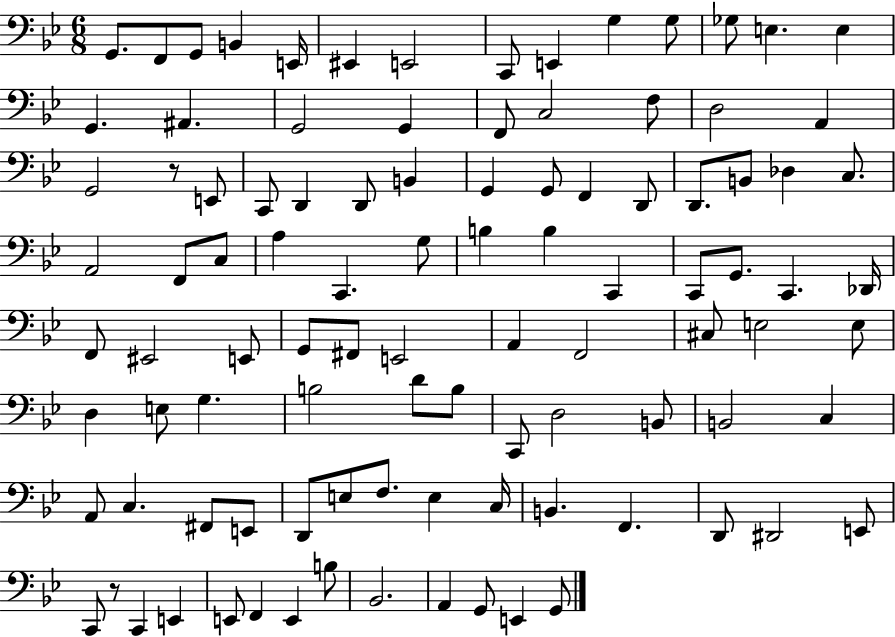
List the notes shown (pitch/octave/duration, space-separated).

G2/e. F2/e G2/e B2/q E2/s E#2/q E2/h C2/e E2/q G3/q G3/e Gb3/e E3/q. E3/q G2/q. A#2/q. G2/h G2/q F2/e C3/h F3/e D3/h A2/q G2/h R/e E2/e C2/e D2/q D2/e B2/q G2/q G2/e F2/q D2/e D2/e. B2/e Db3/q C3/e. A2/h F2/e C3/e A3/q C2/q. G3/e B3/q B3/q C2/q C2/e G2/e. C2/q. Db2/s F2/e E#2/h E2/e G2/e F#2/e E2/h A2/q F2/h C#3/e E3/h E3/e D3/q E3/e G3/q. B3/h D4/e B3/e C2/e D3/h B2/e B2/h C3/q A2/e C3/q. F#2/e E2/e D2/e E3/e F3/e. E3/q C3/s B2/q. F2/q. D2/e D#2/h E2/e C2/e R/e C2/q E2/q E2/e F2/q E2/q B3/e Bb2/h. A2/q G2/e E2/q G2/e